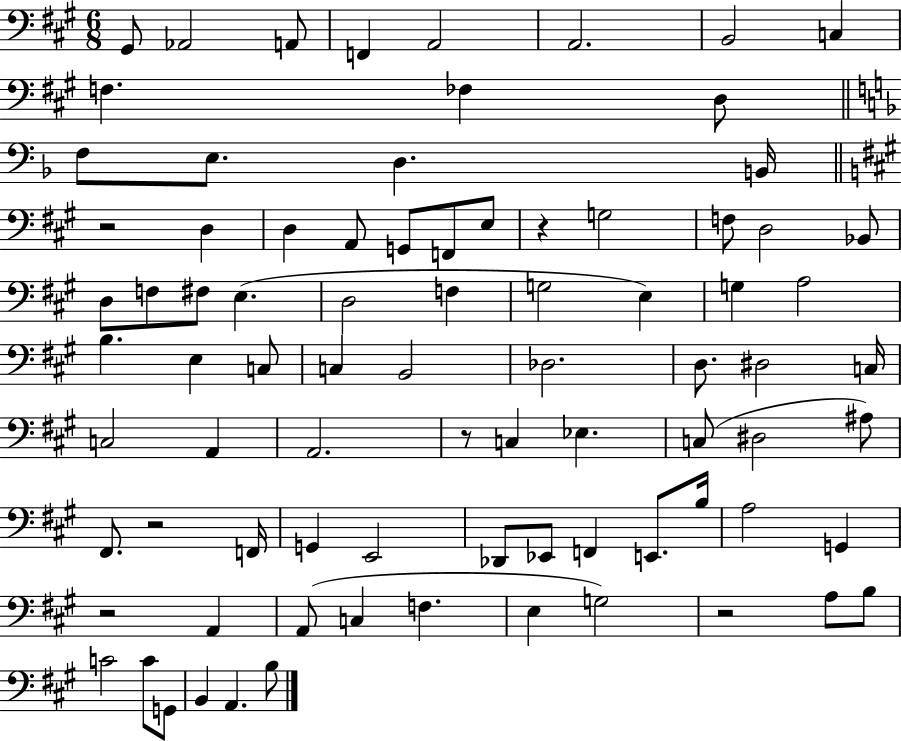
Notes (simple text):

G#2/e Ab2/h A2/e F2/q A2/h A2/h. B2/h C3/q F3/q. Fb3/q D3/e F3/e E3/e. D3/q. B2/s R/h D3/q D3/q A2/e G2/e F2/e E3/e R/q G3/h F3/e D3/h Bb2/e D3/e F3/e F#3/e E3/q. D3/h F3/q G3/h E3/q G3/q A3/h B3/q. E3/q C3/e C3/q B2/h Db3/h. D3/e. D#3/h C3/s C3/h A2/q A2/h. R/e C3/q Eb3/q. C3/e D#3/h A#3/e F#2/e. R/h F2/s G2/q E2/h Db2/e Eb2/e F2/q E2/e. B3/s A3/h G2/q R/h A2/q A2/e C3/q F3/q. E3/q G3/h R/h A3/e B3/e C4/h C4/e G2/e B2/q A2/q. B3/e